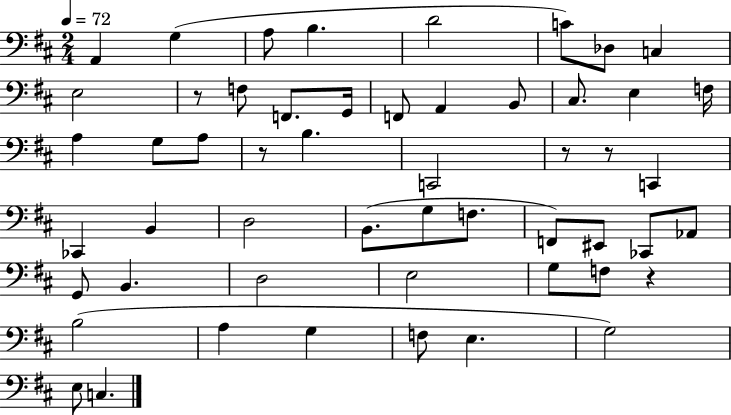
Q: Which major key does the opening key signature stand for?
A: D major